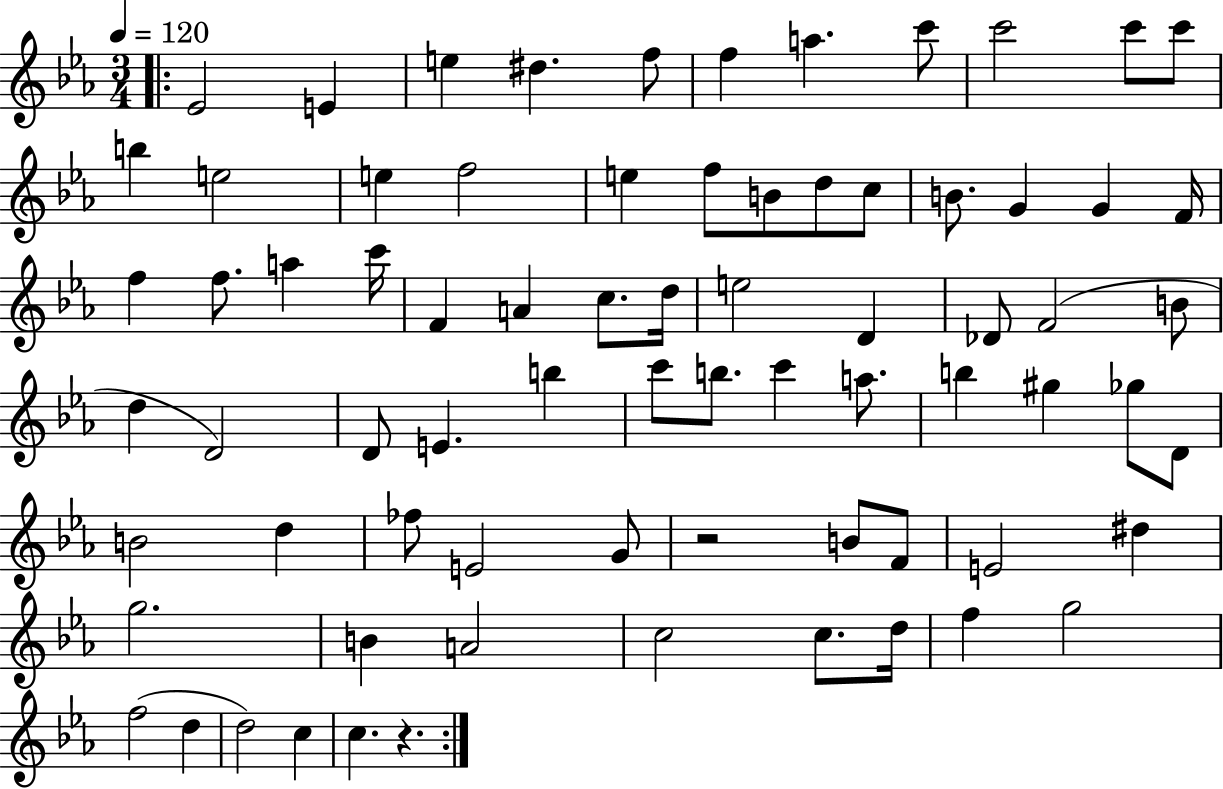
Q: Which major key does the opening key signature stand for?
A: Eb major